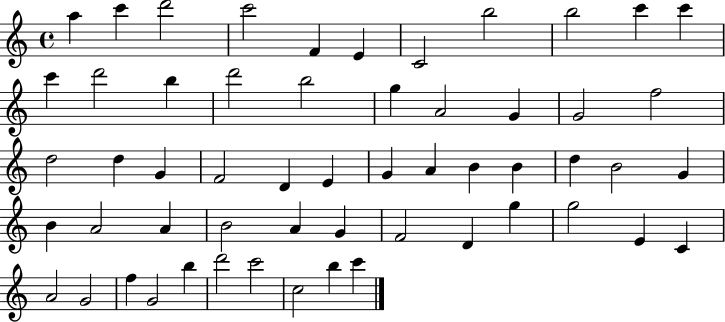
X:1
T:
M:C
L:1/8
K:C
a2 c'2 d'4 | c'4 F2 E2 | C4 b4 | b4 c'2 c'2 |
c'2 d'4 b2 | d'4 b4 | g2 A4 G2 | G4 f4 |
d4 d2 G2 | F4 D2 E2 | G2 A2 B2 B2 | d2 B4 G2 |
B2 A4 A2 | B4 A2 G2 | F4 D2 g2 | g4 E2 C2 |
A4 G4 | f2 G4 b2 | d'4 c'4 | c4 b2 c'2 |]